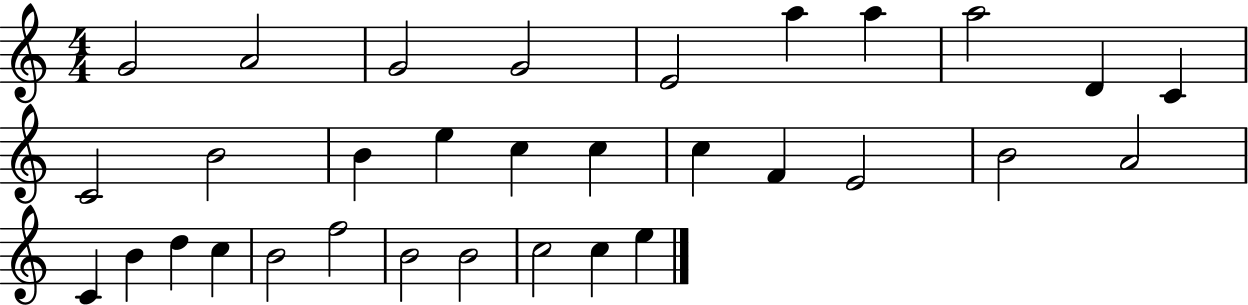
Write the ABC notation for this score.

X:1
T:
M:4/4
L:1/8
K:C
G4 A4 | G4 G4 | E4 a2 a2 | a4 D2 C2 |
C4 B4 | B2 e2 c2 c2 | c2 F2 E4 | B4 A4 |
C2 B2 d2 c2 | B4 f4 | B4 B4 | c4 c2 e2 |]